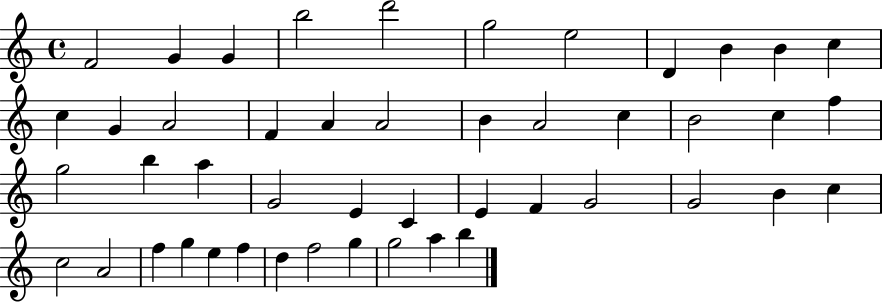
F4/h G4/q G4/q B5/h D6/h G5/h E5/h D4/q B4/q B4/q C5/q C5/q G4/q A4/h F4/q A4/q A4/h B4/q A4/h C5/q B4/h C5/q F5/q G5/h B5/q A5/q G4/h E4/q C4/q E4/q F4/q G4/h G4/h B4/q C5/q C5/h A4/h F5/q G5/q E5/q F5/q D5/q F5/h G5/q G5/h A5/q B5/q